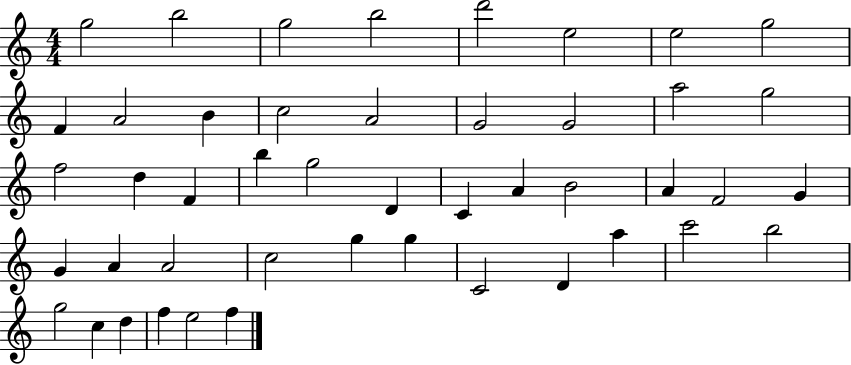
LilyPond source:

{
  \clef treble
  \numericTimeSignature
  \time 4/4
  \key c \major
  g''2 b''2 | g''2 b''2 | d'''2 e''2 | e''2 g''2 | \break f'4 a'2 b'4 | c''2 a'2 | g'2 g'2 | a''2 g''2 | \break f''2 d''4 f'4 | b''4 g''2 d'4 | c'4 a'4 b'2 | a'4 f'2 g'4 | \break g'4 a'4 a'2 | c''2 g''4 g''4 | c'2 d'4 a''4 | c'''2 b''2 | \break g''2 c''4 d''4 | f''4 e''2 f''4 | \bar "|."
}